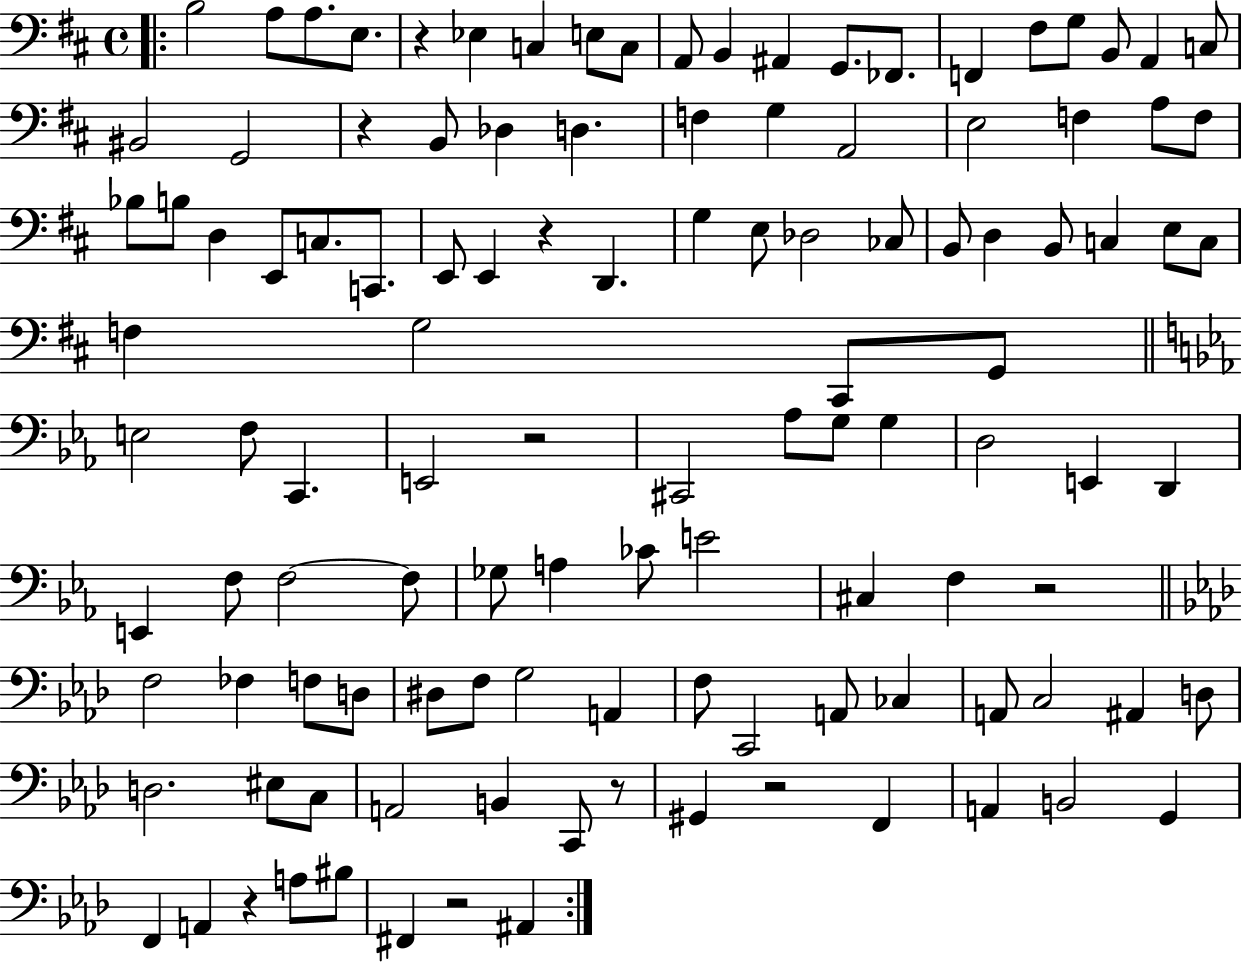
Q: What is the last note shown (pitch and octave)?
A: A#2